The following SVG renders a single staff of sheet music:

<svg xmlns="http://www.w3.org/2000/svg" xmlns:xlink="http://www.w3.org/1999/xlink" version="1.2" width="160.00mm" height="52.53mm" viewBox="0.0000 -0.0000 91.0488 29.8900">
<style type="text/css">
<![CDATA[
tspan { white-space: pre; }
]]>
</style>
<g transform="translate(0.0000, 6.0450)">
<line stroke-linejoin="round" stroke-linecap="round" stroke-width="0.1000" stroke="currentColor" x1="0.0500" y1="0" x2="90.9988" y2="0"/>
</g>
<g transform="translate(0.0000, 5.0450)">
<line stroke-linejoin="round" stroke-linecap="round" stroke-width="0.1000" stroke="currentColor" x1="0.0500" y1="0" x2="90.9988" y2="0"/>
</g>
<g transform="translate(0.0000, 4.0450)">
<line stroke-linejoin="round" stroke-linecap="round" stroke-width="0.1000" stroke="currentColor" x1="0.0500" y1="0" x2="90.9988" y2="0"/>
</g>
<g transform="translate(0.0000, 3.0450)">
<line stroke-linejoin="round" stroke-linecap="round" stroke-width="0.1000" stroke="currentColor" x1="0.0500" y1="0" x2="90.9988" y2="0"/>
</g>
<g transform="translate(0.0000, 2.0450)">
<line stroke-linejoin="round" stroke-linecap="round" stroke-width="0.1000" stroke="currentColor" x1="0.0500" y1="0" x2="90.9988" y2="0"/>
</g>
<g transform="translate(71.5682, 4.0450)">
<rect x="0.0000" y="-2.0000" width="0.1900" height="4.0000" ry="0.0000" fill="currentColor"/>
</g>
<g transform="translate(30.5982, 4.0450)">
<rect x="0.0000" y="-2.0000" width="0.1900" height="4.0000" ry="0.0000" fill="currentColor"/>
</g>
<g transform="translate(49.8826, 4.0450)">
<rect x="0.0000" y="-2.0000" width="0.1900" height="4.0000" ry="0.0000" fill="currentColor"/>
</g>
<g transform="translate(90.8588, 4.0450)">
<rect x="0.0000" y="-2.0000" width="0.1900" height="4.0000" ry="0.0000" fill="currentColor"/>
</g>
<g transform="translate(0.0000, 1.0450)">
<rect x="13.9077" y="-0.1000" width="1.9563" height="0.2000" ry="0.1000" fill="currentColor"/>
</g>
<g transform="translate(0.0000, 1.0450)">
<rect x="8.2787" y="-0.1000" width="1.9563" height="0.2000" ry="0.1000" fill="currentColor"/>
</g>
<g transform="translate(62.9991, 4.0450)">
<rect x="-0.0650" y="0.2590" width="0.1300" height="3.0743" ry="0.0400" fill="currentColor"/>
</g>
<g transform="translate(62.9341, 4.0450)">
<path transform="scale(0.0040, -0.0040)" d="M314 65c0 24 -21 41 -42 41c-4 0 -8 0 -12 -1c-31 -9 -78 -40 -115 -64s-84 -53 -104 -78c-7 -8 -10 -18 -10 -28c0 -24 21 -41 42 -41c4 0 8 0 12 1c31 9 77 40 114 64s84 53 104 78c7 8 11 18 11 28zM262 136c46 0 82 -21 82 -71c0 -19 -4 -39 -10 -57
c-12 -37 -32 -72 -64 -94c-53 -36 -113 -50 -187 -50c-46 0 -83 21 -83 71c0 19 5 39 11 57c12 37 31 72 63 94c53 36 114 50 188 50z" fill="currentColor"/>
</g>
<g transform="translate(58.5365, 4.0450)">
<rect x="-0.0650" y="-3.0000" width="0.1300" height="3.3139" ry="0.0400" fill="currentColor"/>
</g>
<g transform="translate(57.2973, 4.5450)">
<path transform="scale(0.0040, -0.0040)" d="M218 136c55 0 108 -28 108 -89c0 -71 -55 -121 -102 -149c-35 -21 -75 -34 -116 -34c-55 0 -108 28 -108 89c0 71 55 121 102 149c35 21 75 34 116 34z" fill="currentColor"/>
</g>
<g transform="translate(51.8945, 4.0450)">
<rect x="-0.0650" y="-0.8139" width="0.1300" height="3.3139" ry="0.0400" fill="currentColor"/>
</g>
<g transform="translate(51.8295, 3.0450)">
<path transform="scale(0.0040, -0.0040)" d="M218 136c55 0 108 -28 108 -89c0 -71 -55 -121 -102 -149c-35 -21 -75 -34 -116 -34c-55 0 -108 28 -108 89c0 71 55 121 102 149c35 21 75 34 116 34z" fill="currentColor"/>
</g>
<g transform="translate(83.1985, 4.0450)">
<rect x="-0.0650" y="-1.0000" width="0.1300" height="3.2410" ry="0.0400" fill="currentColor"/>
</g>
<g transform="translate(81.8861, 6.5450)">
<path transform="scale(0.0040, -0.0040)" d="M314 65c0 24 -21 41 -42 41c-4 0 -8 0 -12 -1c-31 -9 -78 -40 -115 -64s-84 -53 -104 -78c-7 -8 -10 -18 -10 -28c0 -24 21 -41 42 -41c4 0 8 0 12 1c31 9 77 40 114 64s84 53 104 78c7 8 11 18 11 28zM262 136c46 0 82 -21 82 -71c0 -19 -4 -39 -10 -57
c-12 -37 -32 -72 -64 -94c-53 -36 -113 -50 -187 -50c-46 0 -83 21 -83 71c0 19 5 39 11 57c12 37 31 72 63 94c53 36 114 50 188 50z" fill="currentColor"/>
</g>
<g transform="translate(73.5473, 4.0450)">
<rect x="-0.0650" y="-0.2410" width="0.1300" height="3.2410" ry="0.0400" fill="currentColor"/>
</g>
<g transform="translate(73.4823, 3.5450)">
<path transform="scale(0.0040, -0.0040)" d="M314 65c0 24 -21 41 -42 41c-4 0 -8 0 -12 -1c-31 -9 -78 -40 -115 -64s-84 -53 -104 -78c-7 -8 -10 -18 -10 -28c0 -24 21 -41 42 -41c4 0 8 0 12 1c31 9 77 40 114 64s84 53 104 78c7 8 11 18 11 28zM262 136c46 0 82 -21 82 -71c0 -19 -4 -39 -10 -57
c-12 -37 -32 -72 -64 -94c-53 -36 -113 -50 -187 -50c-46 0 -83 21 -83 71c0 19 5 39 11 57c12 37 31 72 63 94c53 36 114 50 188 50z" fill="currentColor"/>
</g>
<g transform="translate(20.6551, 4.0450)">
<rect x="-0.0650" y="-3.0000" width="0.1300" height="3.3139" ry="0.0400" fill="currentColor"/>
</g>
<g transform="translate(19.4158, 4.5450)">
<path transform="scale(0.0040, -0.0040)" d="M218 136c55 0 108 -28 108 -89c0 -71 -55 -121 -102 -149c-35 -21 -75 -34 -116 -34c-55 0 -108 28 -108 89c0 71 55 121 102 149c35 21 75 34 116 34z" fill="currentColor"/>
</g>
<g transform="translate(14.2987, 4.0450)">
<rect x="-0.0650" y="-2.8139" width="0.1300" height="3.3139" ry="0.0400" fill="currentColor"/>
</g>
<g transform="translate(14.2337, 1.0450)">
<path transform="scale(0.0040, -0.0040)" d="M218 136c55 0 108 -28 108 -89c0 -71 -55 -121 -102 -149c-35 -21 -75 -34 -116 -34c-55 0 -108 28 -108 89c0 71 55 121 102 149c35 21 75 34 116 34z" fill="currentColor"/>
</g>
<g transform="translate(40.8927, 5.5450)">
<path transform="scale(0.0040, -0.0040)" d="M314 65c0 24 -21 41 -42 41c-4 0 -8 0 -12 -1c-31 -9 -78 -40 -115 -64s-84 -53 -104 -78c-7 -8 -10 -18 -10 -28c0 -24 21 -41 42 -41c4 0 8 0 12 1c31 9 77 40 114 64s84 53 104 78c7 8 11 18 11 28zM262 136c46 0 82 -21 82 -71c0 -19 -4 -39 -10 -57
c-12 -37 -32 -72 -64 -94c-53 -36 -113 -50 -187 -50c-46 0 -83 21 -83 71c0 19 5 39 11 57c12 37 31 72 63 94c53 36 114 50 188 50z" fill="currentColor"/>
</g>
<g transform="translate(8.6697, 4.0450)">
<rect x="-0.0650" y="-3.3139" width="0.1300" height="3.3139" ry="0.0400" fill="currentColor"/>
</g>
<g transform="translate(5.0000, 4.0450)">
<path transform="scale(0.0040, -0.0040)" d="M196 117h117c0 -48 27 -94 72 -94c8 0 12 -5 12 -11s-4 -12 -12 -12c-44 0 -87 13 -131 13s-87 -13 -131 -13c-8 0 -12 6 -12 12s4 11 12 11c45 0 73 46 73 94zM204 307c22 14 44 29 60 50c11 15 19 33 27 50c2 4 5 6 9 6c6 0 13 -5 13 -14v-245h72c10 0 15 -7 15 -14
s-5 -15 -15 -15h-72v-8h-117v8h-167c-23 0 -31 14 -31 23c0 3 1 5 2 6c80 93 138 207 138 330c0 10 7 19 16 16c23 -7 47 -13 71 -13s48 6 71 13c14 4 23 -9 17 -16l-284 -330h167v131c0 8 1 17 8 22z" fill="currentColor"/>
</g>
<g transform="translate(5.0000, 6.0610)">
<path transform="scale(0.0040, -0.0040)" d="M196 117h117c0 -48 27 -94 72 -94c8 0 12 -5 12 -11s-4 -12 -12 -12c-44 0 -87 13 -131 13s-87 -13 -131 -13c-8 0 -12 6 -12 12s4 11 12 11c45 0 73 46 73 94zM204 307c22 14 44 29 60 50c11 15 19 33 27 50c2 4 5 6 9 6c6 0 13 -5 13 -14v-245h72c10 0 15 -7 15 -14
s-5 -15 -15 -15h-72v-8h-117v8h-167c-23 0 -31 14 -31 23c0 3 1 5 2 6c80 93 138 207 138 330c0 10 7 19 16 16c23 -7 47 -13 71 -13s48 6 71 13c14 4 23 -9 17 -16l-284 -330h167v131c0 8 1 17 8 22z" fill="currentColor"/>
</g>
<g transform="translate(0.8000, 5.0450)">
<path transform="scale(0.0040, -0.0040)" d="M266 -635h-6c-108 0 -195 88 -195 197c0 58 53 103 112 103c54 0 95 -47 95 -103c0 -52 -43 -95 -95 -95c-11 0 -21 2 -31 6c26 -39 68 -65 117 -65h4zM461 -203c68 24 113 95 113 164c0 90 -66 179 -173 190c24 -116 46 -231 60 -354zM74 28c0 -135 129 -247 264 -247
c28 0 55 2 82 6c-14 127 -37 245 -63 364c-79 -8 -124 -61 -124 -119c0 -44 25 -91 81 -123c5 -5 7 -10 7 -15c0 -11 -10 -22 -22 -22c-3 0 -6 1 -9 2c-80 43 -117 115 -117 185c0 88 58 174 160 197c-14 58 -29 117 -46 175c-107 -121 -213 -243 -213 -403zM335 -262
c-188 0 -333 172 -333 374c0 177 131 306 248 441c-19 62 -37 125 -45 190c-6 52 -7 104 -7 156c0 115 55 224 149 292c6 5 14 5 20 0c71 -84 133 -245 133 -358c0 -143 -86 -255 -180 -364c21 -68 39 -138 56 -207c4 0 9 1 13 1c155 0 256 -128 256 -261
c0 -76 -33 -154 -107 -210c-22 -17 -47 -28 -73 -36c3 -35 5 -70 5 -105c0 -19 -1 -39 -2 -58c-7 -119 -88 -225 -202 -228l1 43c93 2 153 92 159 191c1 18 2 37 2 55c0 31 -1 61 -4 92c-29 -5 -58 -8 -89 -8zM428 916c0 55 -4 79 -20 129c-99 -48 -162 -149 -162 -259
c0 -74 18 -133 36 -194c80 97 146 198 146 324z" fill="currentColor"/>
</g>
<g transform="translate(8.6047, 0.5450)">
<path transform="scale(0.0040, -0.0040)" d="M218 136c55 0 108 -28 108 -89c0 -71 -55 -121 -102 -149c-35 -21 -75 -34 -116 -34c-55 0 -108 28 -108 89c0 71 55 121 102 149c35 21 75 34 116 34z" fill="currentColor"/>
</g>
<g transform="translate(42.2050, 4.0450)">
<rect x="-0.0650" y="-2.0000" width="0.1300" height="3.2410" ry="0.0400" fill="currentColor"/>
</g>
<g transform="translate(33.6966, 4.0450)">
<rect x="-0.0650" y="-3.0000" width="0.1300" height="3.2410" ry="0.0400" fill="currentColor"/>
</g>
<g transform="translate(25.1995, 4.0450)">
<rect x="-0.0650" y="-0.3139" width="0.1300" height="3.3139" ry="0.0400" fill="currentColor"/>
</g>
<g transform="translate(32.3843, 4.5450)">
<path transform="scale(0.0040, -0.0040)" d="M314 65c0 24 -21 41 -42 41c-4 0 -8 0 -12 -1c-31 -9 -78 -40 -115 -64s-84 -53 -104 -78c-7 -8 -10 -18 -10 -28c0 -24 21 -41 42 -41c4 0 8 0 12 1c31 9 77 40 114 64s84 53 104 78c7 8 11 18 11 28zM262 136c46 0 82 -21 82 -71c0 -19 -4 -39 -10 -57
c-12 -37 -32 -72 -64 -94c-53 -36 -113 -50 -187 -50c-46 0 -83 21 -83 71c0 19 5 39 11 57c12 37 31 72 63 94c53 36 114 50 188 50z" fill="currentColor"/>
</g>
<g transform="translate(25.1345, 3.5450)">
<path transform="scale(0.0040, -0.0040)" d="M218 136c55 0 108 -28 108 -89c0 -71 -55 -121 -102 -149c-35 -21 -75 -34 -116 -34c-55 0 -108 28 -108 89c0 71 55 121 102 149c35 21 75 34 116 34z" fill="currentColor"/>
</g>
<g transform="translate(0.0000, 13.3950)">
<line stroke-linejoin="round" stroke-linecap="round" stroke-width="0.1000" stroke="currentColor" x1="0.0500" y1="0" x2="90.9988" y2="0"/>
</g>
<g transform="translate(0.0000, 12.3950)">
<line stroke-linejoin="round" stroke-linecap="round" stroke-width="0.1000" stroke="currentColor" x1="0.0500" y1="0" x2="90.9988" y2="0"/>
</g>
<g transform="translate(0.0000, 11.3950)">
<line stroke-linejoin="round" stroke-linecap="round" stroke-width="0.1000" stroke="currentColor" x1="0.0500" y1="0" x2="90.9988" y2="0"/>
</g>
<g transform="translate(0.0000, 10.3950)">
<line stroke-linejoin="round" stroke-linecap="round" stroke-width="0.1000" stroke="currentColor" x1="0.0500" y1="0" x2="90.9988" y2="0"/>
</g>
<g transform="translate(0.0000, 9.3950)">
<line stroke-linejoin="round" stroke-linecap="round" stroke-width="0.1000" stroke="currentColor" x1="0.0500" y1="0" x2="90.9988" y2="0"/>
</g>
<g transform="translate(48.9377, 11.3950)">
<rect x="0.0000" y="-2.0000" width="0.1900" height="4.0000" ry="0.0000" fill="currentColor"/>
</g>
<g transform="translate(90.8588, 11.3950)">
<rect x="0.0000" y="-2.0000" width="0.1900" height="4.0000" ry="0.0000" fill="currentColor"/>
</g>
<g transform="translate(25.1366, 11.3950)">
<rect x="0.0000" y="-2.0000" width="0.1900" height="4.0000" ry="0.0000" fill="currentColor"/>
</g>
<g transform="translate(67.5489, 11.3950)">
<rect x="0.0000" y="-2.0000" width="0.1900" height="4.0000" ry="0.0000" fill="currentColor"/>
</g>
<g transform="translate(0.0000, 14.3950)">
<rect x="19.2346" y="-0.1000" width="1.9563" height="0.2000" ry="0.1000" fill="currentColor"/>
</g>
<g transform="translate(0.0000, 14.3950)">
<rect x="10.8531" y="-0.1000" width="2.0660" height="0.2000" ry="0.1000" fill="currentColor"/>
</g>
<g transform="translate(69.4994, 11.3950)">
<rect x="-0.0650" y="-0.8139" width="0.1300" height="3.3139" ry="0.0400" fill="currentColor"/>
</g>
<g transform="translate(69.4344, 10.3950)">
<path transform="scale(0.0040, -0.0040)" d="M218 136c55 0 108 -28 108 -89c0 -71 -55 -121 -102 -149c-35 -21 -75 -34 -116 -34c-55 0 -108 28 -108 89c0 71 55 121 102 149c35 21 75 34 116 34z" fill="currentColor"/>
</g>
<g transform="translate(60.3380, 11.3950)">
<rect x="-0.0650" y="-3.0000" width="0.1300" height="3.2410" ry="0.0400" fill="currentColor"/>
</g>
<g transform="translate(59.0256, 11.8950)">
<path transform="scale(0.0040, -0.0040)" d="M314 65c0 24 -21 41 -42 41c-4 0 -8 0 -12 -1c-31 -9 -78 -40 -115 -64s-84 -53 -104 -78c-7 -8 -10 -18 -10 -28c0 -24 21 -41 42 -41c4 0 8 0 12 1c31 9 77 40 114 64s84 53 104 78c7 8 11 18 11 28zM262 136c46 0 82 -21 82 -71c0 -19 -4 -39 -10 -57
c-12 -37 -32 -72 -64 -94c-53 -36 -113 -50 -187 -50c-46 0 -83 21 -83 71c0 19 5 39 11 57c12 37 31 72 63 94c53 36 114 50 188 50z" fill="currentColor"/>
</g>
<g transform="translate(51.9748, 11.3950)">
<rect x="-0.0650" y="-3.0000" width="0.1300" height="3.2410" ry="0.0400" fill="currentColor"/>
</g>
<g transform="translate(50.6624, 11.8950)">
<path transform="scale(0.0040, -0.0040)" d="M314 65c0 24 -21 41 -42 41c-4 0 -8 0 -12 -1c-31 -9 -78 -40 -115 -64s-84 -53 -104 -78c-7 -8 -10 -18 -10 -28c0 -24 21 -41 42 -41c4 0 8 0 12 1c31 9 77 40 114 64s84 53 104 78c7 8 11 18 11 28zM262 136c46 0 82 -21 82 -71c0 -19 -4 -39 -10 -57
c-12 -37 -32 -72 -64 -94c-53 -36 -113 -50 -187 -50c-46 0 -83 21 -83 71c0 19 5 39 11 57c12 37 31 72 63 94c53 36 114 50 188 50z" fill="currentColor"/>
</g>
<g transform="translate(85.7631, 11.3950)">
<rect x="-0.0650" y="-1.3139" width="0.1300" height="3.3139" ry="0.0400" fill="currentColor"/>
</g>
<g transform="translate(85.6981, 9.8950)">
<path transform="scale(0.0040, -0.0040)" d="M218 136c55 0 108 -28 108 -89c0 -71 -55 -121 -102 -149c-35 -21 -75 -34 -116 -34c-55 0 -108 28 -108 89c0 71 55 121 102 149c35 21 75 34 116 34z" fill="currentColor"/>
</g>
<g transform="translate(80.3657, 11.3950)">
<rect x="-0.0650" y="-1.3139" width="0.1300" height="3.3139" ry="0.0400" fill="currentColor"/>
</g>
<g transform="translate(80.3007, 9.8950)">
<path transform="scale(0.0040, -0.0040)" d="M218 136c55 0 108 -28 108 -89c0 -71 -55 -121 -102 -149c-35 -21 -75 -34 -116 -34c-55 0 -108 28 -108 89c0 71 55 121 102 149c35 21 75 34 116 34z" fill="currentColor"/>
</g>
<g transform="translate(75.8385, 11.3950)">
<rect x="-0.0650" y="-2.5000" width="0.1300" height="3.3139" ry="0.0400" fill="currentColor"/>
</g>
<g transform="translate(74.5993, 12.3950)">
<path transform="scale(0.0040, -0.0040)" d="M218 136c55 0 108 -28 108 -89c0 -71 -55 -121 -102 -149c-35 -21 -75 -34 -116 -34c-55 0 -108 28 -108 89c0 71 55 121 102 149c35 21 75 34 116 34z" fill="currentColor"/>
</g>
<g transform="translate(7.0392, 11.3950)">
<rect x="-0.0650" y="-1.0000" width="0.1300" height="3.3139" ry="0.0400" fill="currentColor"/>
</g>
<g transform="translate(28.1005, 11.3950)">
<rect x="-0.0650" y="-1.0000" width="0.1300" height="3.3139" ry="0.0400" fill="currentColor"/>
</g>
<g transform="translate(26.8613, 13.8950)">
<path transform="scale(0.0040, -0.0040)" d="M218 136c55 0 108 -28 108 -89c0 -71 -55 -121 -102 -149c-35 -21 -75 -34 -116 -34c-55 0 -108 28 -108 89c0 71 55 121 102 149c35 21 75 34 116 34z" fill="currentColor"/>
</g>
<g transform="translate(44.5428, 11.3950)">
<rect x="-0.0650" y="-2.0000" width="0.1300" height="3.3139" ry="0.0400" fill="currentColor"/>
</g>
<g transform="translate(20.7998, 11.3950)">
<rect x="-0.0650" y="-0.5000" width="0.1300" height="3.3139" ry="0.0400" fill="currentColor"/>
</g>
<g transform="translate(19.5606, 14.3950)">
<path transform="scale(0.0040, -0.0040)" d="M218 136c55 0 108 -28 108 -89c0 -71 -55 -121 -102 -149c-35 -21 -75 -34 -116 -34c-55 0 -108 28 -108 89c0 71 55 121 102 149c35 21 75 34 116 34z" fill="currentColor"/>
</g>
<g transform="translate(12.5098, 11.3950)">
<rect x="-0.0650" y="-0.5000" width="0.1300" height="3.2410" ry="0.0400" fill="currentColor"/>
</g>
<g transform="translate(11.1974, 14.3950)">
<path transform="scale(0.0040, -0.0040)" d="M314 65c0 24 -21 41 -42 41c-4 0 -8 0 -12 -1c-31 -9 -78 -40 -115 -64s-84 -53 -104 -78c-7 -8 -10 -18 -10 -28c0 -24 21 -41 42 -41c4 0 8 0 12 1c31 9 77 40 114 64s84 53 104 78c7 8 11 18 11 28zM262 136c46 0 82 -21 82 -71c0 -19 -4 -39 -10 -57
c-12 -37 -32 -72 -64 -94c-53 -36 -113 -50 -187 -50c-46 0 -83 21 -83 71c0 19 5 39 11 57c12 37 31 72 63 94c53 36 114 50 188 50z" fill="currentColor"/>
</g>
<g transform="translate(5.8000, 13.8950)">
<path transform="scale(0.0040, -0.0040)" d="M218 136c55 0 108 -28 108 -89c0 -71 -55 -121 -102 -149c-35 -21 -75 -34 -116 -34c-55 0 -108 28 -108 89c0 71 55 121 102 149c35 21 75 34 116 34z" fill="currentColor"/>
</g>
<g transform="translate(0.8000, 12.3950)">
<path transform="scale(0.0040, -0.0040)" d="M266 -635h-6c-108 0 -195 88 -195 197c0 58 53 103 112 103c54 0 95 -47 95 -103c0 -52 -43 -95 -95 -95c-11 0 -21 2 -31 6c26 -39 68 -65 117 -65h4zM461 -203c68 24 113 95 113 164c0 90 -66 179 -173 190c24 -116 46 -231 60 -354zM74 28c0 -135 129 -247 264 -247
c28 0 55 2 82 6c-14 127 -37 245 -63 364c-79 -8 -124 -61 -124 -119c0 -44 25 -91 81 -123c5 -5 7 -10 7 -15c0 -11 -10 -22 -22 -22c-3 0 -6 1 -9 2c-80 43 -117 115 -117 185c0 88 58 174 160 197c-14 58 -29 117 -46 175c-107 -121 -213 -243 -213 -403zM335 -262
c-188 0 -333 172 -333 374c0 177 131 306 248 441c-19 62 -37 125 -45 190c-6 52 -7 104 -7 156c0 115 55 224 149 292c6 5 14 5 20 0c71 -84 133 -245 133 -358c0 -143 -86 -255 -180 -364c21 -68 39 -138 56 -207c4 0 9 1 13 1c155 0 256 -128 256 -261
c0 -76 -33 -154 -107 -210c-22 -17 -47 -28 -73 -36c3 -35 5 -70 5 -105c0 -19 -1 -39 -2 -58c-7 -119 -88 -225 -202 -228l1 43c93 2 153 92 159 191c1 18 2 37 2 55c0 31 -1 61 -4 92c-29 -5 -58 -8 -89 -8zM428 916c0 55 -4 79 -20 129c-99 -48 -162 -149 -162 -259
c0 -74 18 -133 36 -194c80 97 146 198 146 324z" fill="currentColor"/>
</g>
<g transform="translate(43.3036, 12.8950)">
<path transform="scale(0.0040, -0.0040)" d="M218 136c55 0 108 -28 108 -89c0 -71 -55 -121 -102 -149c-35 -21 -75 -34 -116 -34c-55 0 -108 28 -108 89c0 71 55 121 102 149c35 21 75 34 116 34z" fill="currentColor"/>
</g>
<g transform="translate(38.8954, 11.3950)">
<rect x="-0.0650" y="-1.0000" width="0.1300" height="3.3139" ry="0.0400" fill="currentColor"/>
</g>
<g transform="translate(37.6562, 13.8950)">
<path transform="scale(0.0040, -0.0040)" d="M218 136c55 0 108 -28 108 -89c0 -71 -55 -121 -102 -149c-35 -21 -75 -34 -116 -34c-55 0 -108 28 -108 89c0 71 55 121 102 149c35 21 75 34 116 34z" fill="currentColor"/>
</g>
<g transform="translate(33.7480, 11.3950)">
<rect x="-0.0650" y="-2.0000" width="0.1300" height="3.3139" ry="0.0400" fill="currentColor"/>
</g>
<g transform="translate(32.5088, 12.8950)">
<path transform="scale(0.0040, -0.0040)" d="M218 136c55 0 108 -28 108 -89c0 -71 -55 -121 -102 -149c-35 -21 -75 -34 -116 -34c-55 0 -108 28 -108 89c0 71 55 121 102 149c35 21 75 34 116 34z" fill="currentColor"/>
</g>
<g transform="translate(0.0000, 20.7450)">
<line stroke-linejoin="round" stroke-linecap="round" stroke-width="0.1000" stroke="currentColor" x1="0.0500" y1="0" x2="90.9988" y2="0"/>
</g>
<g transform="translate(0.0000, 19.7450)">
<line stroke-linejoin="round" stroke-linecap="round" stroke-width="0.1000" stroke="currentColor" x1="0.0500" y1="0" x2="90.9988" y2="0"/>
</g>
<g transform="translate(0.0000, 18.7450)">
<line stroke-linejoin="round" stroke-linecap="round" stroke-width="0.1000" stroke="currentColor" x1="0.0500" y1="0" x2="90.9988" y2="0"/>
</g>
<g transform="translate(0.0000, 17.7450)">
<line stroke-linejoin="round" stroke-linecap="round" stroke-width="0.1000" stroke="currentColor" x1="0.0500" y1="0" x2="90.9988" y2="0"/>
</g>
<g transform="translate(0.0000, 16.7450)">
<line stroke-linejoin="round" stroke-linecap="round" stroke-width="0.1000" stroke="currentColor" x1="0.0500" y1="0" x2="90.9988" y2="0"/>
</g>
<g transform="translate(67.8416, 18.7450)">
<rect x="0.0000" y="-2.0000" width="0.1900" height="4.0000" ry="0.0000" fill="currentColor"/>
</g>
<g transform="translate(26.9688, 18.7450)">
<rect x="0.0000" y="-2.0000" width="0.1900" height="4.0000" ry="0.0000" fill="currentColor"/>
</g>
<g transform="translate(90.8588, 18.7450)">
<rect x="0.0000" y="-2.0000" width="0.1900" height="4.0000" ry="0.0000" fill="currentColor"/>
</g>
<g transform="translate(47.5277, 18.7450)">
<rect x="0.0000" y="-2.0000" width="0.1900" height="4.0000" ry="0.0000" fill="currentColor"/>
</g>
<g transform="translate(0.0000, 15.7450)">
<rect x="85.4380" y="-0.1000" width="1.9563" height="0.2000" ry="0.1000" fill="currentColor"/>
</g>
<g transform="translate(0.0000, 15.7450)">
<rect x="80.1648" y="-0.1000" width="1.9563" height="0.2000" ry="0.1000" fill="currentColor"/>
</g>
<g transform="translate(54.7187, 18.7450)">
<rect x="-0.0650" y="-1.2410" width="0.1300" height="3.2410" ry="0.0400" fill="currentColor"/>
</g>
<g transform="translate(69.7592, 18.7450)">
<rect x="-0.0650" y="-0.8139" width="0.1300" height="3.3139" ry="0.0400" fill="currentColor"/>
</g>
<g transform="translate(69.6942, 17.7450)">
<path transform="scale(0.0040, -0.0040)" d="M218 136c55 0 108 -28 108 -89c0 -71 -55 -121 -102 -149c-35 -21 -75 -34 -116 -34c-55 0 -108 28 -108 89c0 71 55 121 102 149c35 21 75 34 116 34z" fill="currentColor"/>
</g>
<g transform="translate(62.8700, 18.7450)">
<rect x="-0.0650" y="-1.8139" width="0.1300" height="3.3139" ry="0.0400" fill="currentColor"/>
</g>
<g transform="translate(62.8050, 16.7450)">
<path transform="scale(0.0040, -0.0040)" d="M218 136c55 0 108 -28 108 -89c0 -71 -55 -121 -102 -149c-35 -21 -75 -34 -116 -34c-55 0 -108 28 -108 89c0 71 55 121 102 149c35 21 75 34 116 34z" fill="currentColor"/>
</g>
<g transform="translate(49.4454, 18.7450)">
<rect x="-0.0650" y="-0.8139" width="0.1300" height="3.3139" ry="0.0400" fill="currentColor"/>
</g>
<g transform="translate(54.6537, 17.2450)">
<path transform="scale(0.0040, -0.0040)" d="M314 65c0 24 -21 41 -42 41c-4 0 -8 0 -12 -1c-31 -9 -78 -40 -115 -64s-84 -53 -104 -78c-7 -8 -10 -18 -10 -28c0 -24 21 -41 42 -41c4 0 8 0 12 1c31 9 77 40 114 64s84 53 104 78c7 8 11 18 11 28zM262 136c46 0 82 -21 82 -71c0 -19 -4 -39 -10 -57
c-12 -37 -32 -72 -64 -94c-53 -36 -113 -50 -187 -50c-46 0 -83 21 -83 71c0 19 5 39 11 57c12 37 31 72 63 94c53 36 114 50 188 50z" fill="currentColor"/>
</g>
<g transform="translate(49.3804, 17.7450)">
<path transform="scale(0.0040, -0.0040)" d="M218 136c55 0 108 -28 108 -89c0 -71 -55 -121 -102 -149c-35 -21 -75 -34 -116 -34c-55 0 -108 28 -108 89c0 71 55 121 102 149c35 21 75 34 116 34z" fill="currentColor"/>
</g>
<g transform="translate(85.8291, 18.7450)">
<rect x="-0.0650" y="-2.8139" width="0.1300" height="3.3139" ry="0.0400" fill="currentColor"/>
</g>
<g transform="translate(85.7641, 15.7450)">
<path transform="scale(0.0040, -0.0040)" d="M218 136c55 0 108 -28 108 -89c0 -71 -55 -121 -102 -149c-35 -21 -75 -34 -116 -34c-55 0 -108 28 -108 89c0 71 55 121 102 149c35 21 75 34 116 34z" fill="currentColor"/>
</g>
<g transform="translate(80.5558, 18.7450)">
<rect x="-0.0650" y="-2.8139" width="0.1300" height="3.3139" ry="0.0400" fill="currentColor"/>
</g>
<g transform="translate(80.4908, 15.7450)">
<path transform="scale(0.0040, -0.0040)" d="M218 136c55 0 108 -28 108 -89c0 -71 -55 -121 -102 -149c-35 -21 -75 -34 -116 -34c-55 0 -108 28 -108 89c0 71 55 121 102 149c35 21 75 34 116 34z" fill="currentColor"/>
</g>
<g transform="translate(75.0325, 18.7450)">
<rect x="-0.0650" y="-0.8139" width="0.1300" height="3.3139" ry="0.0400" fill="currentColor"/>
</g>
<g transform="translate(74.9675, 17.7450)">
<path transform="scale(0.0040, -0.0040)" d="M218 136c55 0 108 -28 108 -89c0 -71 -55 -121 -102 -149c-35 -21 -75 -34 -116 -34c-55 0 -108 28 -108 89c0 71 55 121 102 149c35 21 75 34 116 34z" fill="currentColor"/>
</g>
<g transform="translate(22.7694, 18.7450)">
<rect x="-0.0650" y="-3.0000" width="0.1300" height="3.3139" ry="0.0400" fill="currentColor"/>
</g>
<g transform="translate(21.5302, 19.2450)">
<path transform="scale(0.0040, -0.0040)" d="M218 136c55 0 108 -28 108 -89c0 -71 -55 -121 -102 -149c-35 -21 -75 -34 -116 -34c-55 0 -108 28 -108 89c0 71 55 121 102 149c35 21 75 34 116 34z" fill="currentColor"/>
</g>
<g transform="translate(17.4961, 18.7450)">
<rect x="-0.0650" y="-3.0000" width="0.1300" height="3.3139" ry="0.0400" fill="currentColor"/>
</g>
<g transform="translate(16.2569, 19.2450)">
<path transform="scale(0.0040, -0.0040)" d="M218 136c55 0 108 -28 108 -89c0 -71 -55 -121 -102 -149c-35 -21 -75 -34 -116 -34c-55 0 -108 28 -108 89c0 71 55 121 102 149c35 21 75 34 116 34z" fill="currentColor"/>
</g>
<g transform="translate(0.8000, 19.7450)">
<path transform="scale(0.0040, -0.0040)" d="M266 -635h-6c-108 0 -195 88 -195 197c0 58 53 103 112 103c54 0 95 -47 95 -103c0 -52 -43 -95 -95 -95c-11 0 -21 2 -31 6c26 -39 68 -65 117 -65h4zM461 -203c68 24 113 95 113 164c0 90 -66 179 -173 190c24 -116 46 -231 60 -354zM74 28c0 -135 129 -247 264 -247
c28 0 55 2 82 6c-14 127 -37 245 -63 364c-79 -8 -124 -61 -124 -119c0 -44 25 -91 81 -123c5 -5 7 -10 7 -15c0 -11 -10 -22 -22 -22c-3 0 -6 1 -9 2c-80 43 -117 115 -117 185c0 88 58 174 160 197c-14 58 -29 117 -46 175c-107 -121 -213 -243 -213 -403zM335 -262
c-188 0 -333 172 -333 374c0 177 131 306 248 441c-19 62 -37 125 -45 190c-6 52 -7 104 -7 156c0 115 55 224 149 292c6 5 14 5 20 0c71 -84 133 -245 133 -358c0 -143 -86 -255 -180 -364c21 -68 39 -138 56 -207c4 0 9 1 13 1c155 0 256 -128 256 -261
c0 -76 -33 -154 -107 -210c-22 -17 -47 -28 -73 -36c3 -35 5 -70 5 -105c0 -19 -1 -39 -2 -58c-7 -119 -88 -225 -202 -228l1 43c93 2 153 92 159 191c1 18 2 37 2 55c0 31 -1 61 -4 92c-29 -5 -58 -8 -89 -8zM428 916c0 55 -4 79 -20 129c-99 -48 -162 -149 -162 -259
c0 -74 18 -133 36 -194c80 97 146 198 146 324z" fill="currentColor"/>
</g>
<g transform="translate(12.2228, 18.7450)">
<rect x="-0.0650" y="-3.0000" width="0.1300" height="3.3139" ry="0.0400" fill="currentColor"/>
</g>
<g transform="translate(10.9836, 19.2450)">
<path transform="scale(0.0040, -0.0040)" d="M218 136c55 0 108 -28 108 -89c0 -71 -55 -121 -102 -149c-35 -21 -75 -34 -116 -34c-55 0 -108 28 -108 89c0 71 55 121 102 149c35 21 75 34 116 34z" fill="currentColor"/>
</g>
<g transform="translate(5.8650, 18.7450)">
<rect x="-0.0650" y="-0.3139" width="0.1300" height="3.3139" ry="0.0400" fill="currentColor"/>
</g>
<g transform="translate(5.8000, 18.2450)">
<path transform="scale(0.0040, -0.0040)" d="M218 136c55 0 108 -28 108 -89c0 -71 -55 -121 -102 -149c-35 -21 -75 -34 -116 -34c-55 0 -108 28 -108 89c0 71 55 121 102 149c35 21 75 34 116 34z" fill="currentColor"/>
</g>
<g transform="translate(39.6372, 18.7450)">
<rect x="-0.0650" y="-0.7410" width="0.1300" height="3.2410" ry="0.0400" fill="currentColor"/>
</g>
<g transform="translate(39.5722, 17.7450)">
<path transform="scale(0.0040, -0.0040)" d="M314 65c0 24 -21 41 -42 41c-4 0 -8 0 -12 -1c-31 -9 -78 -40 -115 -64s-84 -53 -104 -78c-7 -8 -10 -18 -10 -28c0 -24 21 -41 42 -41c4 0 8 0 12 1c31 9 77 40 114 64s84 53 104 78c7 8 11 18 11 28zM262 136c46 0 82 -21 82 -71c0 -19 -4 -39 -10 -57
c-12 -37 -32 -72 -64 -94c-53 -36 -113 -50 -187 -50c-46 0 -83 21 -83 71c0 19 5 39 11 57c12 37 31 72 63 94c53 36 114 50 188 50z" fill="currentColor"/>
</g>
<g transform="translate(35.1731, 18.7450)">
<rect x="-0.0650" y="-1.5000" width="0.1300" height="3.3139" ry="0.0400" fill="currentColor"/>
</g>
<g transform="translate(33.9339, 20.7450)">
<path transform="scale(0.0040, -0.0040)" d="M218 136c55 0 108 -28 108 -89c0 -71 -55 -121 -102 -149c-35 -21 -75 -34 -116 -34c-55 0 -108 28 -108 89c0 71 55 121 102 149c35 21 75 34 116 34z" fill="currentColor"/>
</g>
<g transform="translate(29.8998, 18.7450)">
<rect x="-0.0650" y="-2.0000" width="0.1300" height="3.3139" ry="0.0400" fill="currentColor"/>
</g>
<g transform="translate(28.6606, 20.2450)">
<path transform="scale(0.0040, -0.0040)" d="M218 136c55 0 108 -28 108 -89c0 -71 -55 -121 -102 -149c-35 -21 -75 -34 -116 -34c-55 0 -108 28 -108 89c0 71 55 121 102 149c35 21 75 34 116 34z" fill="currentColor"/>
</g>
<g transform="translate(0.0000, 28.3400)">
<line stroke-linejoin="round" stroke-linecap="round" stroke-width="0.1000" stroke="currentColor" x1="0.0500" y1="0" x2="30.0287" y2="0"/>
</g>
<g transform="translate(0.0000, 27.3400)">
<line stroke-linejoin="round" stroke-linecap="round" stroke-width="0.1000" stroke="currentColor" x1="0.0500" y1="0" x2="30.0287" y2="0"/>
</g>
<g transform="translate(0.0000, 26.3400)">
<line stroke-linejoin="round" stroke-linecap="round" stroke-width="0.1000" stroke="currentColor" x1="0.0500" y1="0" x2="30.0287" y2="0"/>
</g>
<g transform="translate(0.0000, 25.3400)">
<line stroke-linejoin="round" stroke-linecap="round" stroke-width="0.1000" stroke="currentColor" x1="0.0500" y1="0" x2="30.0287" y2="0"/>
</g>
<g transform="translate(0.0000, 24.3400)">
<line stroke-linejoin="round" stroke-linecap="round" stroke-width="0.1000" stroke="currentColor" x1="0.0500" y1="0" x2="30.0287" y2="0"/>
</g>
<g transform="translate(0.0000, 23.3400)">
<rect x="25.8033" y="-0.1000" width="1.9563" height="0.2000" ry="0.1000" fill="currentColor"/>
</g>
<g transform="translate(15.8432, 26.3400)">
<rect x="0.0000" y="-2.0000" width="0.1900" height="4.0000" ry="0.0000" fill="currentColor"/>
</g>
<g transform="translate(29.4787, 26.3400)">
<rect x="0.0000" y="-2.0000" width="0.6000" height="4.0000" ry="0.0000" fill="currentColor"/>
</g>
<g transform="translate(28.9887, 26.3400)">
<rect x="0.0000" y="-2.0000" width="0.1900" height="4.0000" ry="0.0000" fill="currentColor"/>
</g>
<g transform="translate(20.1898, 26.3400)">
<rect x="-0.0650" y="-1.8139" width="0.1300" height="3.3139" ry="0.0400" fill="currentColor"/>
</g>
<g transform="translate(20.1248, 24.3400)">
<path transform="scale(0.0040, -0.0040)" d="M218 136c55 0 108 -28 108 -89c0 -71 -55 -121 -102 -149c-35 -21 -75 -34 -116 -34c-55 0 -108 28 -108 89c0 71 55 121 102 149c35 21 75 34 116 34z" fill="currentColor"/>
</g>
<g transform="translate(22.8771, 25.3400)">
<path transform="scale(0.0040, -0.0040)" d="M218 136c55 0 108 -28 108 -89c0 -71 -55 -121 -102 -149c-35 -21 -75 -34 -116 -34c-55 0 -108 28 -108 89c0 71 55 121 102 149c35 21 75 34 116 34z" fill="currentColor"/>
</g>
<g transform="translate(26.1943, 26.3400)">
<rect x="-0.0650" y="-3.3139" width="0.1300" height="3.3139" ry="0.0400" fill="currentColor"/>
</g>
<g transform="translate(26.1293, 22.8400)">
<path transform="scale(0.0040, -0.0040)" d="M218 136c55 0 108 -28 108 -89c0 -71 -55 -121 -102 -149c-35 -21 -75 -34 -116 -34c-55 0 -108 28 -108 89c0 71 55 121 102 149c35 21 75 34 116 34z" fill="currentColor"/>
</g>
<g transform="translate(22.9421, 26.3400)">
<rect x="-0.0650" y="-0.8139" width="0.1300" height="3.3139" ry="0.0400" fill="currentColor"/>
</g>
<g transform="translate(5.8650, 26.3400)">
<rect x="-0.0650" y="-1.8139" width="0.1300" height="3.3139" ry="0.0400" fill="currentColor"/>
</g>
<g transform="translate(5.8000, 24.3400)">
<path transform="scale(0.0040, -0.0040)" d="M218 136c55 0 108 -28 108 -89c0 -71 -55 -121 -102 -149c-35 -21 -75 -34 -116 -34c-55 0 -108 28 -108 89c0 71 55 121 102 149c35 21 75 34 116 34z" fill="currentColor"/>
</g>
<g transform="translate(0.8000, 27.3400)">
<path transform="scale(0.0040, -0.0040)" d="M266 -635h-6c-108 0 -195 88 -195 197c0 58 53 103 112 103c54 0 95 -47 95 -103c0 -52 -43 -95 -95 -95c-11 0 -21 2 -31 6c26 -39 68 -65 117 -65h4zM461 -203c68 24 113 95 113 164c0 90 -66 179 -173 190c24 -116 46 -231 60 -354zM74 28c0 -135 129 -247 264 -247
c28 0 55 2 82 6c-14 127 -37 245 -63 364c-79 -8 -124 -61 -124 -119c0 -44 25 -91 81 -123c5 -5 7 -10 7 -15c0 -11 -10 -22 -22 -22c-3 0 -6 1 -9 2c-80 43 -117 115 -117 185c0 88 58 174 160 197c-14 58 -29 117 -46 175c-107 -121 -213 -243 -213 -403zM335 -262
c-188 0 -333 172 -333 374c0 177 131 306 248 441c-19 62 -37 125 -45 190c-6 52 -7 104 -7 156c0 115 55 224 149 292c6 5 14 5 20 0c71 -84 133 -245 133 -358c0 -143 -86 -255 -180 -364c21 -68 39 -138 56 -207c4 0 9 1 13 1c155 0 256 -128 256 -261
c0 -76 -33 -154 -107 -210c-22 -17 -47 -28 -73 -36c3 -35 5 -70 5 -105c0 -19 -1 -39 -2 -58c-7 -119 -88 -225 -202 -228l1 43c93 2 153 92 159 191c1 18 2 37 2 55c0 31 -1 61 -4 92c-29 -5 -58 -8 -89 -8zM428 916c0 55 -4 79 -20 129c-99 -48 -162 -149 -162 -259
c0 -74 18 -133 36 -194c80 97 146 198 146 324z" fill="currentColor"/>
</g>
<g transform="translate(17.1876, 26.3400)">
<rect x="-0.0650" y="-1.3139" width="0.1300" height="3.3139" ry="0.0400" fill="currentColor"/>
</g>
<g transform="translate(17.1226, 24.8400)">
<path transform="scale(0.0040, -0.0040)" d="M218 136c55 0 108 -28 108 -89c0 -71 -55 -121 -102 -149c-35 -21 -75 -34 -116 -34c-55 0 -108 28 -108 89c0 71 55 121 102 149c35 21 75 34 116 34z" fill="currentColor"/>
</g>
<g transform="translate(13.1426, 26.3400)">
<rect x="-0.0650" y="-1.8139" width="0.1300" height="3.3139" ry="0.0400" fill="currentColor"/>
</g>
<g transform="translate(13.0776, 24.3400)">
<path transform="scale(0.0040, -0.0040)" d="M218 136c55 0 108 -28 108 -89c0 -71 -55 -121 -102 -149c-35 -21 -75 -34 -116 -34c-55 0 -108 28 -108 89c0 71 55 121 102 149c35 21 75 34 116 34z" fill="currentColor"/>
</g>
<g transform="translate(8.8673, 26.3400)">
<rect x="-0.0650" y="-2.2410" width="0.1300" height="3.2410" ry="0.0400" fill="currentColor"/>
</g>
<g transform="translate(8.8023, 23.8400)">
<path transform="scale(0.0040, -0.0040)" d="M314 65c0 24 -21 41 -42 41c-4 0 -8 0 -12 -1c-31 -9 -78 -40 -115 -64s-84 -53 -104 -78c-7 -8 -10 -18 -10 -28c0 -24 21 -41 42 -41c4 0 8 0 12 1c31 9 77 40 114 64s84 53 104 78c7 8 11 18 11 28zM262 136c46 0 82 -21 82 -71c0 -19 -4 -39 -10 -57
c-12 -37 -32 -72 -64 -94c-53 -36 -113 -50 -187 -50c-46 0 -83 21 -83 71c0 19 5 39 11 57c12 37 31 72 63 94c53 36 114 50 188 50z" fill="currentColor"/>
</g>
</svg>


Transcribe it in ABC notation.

X:1
T:
M:4/4
L:1/8
K:C
b2 a2 A2 c2 | A4 F4 | d2 A2 B4 | c4 D4 |
D2 C4 C2 | D2 F2 D2 F2 | A4 A4 | d2 G2 e2 e2 |
c2 A2 A2 A2 | F2 E2 d4 | d2 e4 f2 | d2 d2 a2 a2 |
f2 g4 f2 | e2 f2 d2 b2 |]